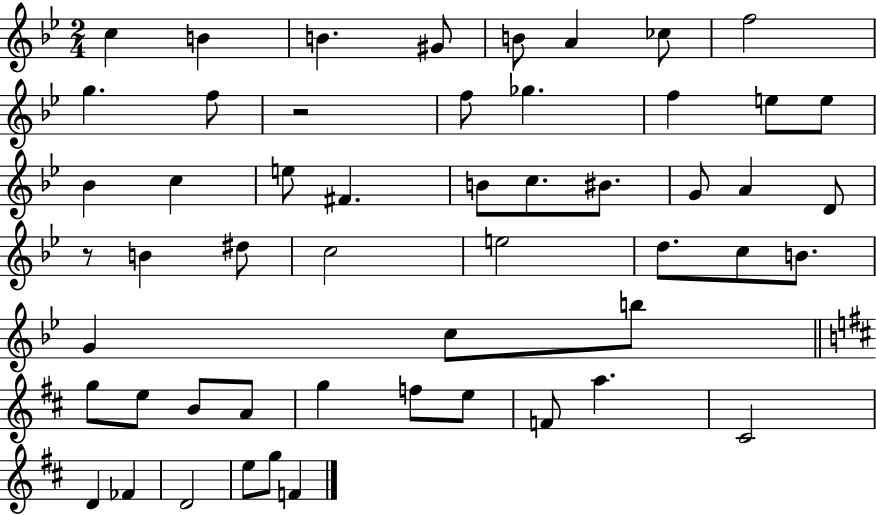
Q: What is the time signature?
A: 2/4